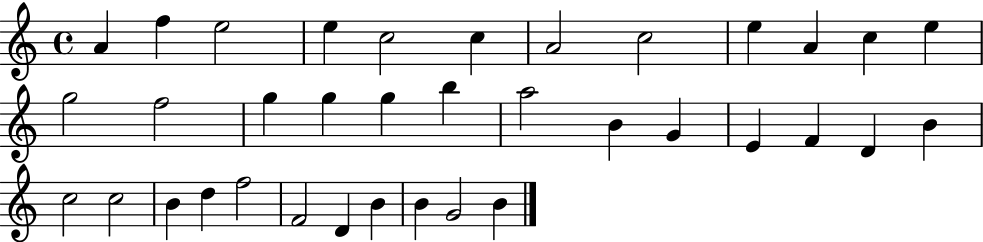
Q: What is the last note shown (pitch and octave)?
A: B4